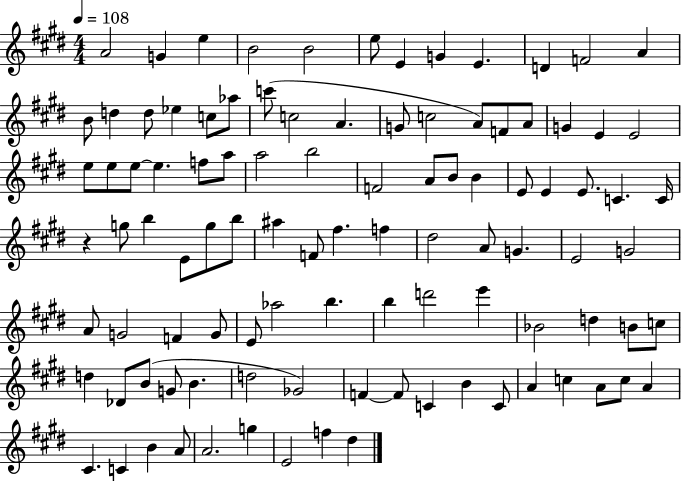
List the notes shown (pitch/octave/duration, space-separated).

A4/h G4/q E5/q B4/h B4/h E5/e E4/q G4/q E4/q. D4/q F4/h A4/q B4/e D5/q D5/e Eb5/q C5/e Ab5/e C6/e C5/h A4/q. G4/e C5/h A4/e F4/e A4/e G4/q E4/q E4/h E5/e E5/e E5/e E5/q. F5/e A5/e A5/h B5/h F4/h A4/e B4/e B4/q E4/e E4/q E4/e. C4/q. C4/s R/q G5/e B5/q E4/e G5/e B5/e A#5/q F4/e F#5/q. F5/q D#5/h A4/e G4/q. E4/h G4/h A4/e G4/h F4/q G4/e E4/e Ab5/h B5/q. B5/q D6/h E6/q Bb4/h D5/q B4/e C5/e D5/q Db4/e B4/e G4/e B4/q. D5/h Gb4/h F4/q F4/e C4/q B4/q C4/e A4/q C5/q A4/e C5/e A4/q C#4/q. C4/q B4/q A4/e A4/h. G5/q E4/h F5/q D#5/q